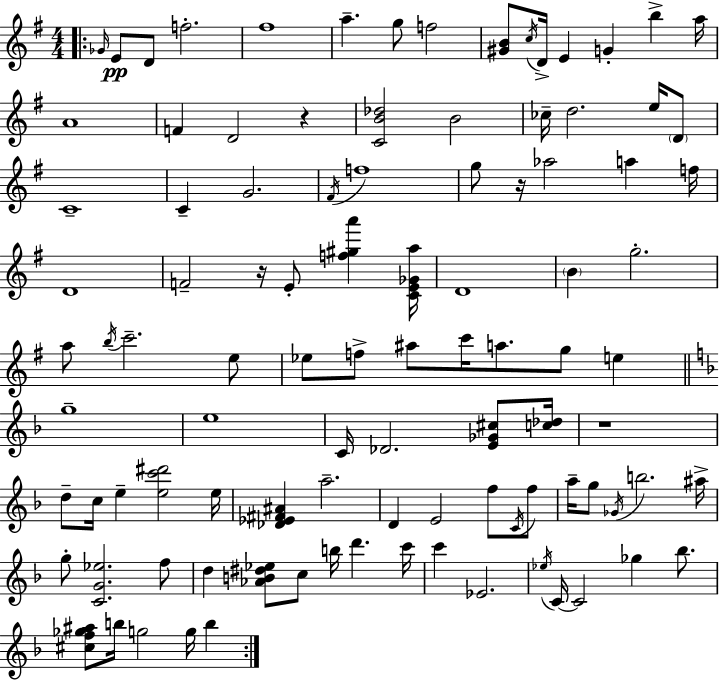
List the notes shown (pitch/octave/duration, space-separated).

{Gb4/s} E4/e D4/e F5/h. F#5/w A5/q. G5/e F5/h [G#4,B4]/e {C5/s} D4/s E4/q G4/q B5/q A5/s A4/w F4/q D4/h R/q [C4,B4,Db5]/h B4/h Cb5/s D5/h. E5/s D4/e C4/w C4/q G4/h. {F#4/s} F5/w G5/e R/s Ab5/h A5/q F5/s D4/w F4/h R/s E4/e [F5,G#5,A6]/q [C4,E4,Gb4,A5]/s D4/w B4/q G5/h. A5/e {B5/s} C6/h. E5/e Eb5/e F5/e A#5/e C6/s A5/e. G5/e E5/q G5/w E5/w C4/s Db4/h. [E4,Gb4,C#5]/e [C5,Db5]/s R/w D5/e C5/s E5/q [E5,C6,D#6]/h E5/s [Db4,Eb4,F#4,A#4]/q A5/h. D4/q E4/h F5/e {C4/s} F5/e A5/s G5/e {Gb4/s} B5/h. A#5/s G5/e [C4,G4,Eb5]/h. F5/e D5/q [Ab4,B4,D#5,Eb5]/e C5/e B5/s D6/q. C6/s C6/q Eb4/h. {Eb5/s} C4/s C4/h Gb5/q Bb5/e. [C#5,F5,Gb5,A#5]/e B5/s G5/h G5/s B5/q